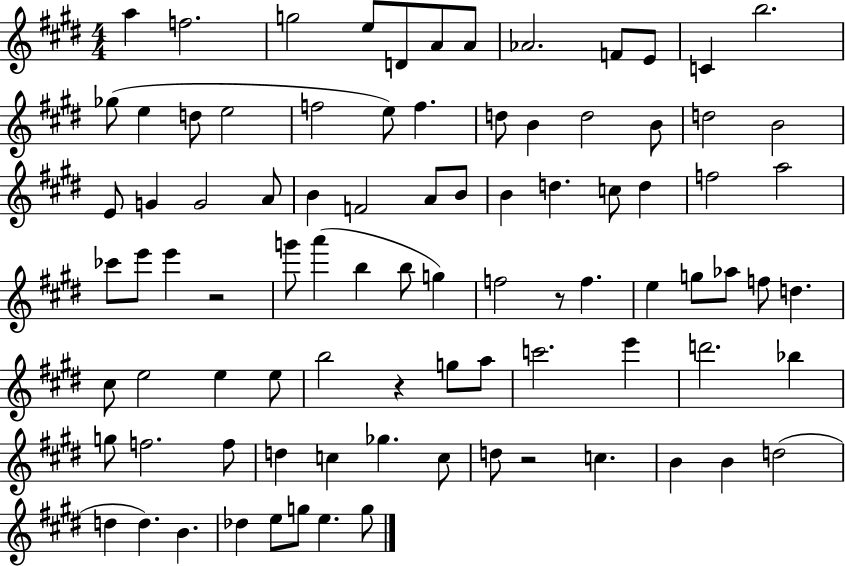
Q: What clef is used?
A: treble